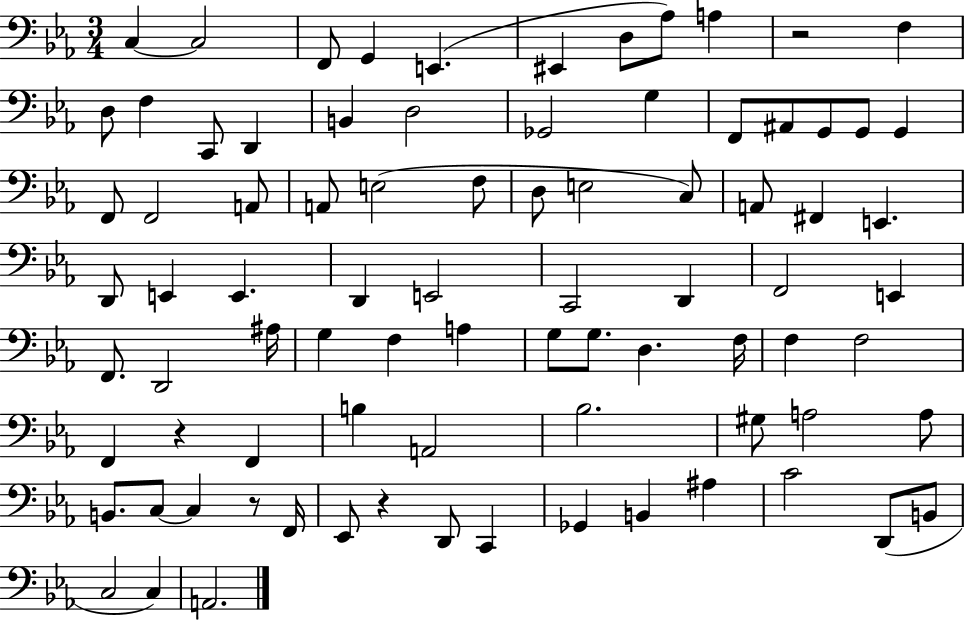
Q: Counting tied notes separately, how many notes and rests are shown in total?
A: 84